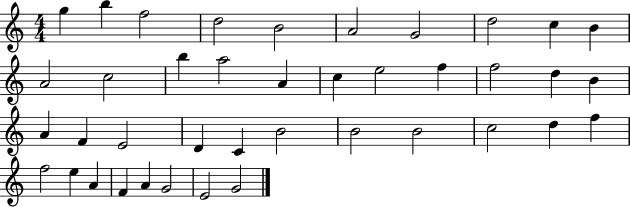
{
  \clef treble
  \numericTimeSignature
  \time 4/4
  \key c \major
  g''4 b''4 f''2 | d''2 b'2 | a'2 g'2 | d''2 c''4 b'4 | \break a'2 c''2 | b''4 a''2 a'4 | c''4 e''2 f''4 | f''2 d''4 b'4 | \break a'4 f'4 e'2 | d'4 c'4 b'2 | b'2 b'2 | c''2 d''4 f''4 | \break f''2 e''4 a'4 | f'4 a'4 g'2 | e'2 g'2 | \bar "|."
}